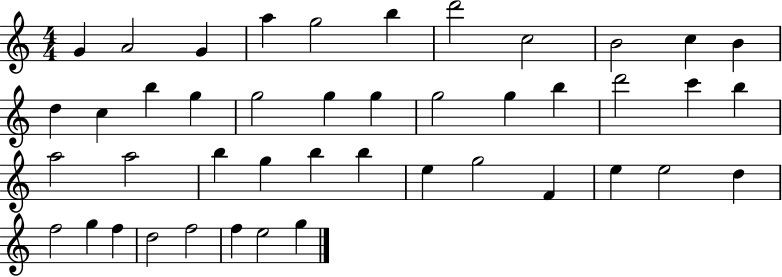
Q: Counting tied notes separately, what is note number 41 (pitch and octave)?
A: F5